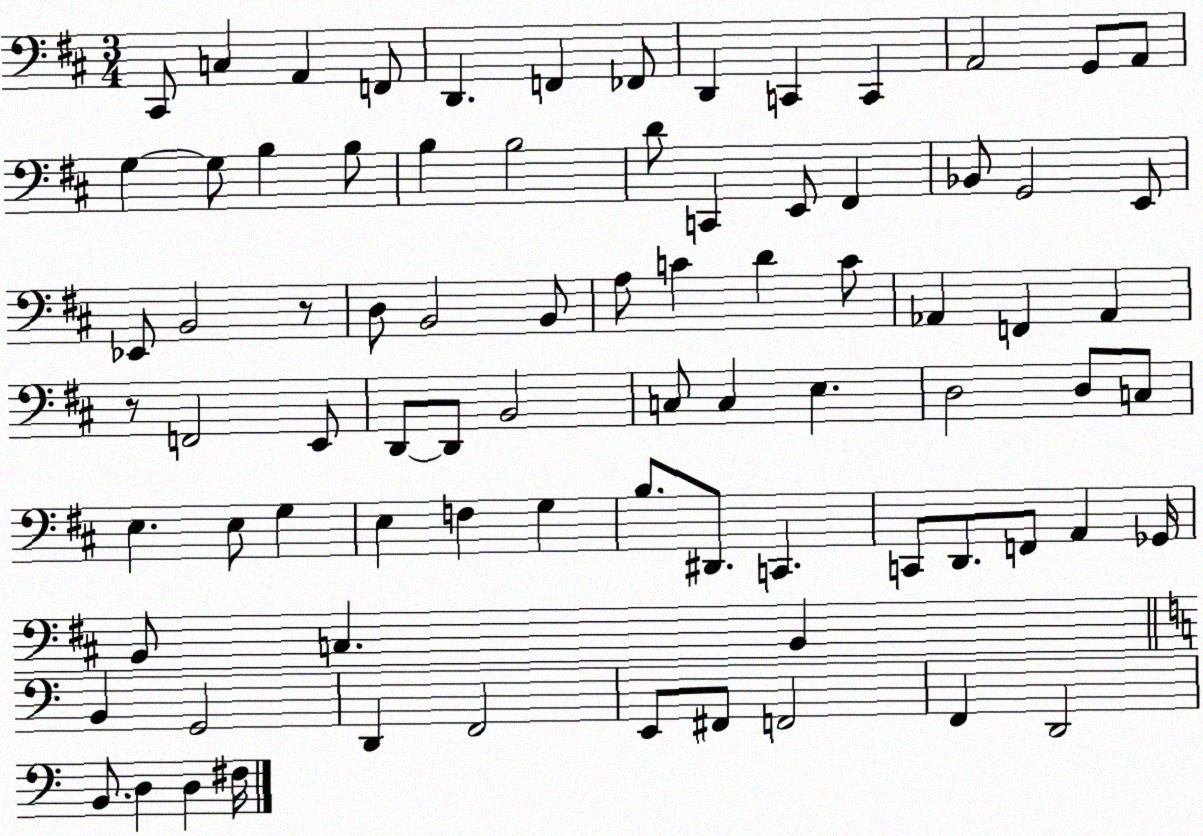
X:1
T:
M:3/4
L:1/8
K:D clef=bass
C,, =C,2 A,,2 =F,, | D,,3 =F,,2 _F,, | D,,2 =C,,2 =C,,2 | A,,4 G,, A,, |
G,2- G, B,2 B, | B,2 B,4 | D =C,,2 E,, F,,2 | _B,, G,,4 E,, |
_E,, B,,4 z | D, B,,4 B,, | A, =C2 D2 =C | _A,,2 =F,,2 _A,,2 |
z =F,,4 E,, | D,,- D,, B,,4 | =C, =C,2 E,3 | D,4 D, =C, |
E,3 E, G,2 | E,2 =F,2 G,2 | B,3/2 ^D,,3/2 =C,,3 | =C,, D,,3/2 =F,, A,,2 _G,,/2 |
B,, =C,3 B,,2 ||
K:Am clef=bass
B,,2 G,,4 | D,,2 F,,4 | E,, ^F,, =F,,4 | F,,2 D,,4 |
B,,3/2 D,2 D,2 ^F,/2 |]